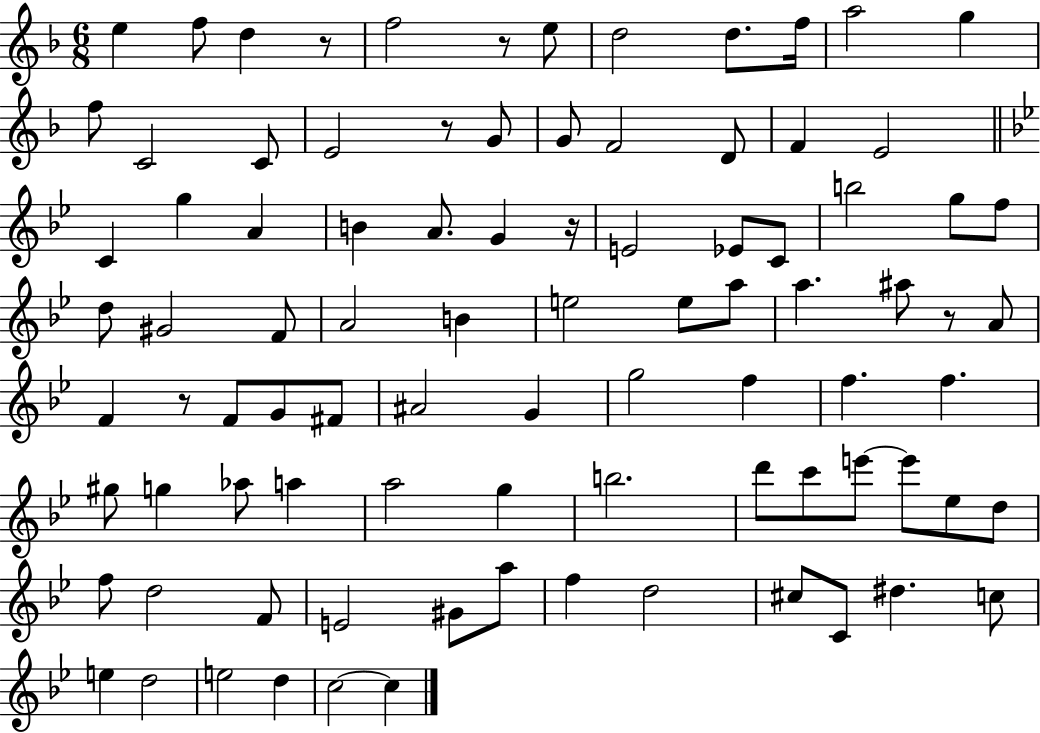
E5/q F5/e D5/q R/e F5/h R/e E5/e D5/h D5/e. F5/s A5/h G5/q F5/e C4/h C4/e E4/h R/e G4/e G4/e F4/h D4/e F4/q E4/h C4/q G5/q A4/q B4/q A4/e. G4/q R/s E4/h Eb4/e C4/e B5/h G5/e F5/e D5/e G#4/h F4/e A4/h B4/q E5/h E5/e A5/e A5/q. A#5/e R/e A4/e F4/q R/e F4/e G4/e F#4/e A#4/h G4/q G5/h F5/q F5/q. F5/q. G#5/e G5/q Ab5/e A5/q A5/h G5/q B5/h. D6/e C6/e E6/e E6/e Eb5/e D5/e F5/e D5/h F4/e E4/h G#4/e A5/e F5/q D5/h C#5/e C4/e D#5/q. C5/e E5/q D5/h E5/h D5/q C5/h C5/q